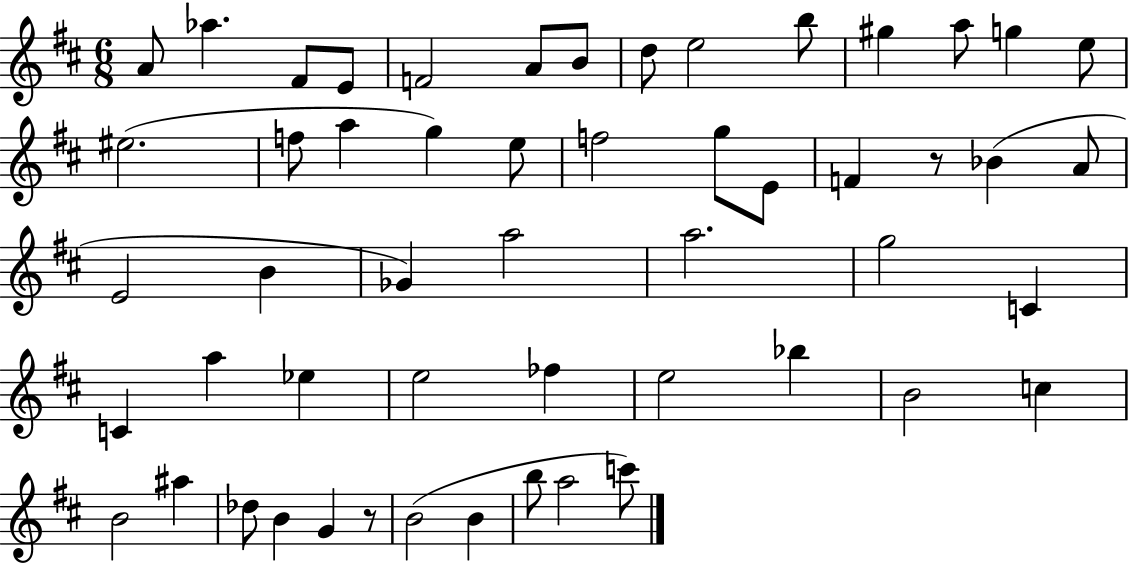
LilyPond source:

{
  \clef treble
  \numericTimeSignature
  \time 6/8
  \key d \major
  a'8 aes''4. fis'8 e'8 | f'2 a'8 b'8 | d''8 e''2 b''8 | gis''4 a''8 g''4 e''8 | \break eis''2.( | f''8 a''4 g''4) e''8 | f''2 g''8 e'8 | f'4 r8 bes'4( a'8 | \break e'2 b'4 | ges'4) a''2 | a''2. | g''2 c'4 | \break c'4 a''4 ees''4 | e''2 fes''4 | e''2 bes''4 | b'2 c''4 | \break b'2 ais''4 | des''8 b'4 g'4 r8 | b'2( b'4 | b''8 a''2 c'''8) | \break \bar "|."
}